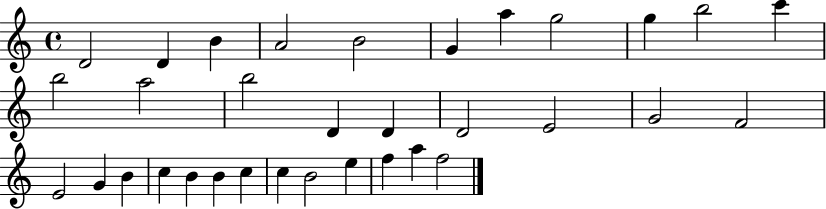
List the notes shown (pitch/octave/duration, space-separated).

D4/h D4/q B4/q A4/h B4/h G4/q A5/q G5/h G5/q B5/h C6/q B5/h A5/h B5/h D4/q D4/q D4/h E4/h G4/h F4/h E4/h G4/q B4/q C5/q B4/q B4/q C5/q C5/q B4/h E5/q F5/q A5/q F5/h